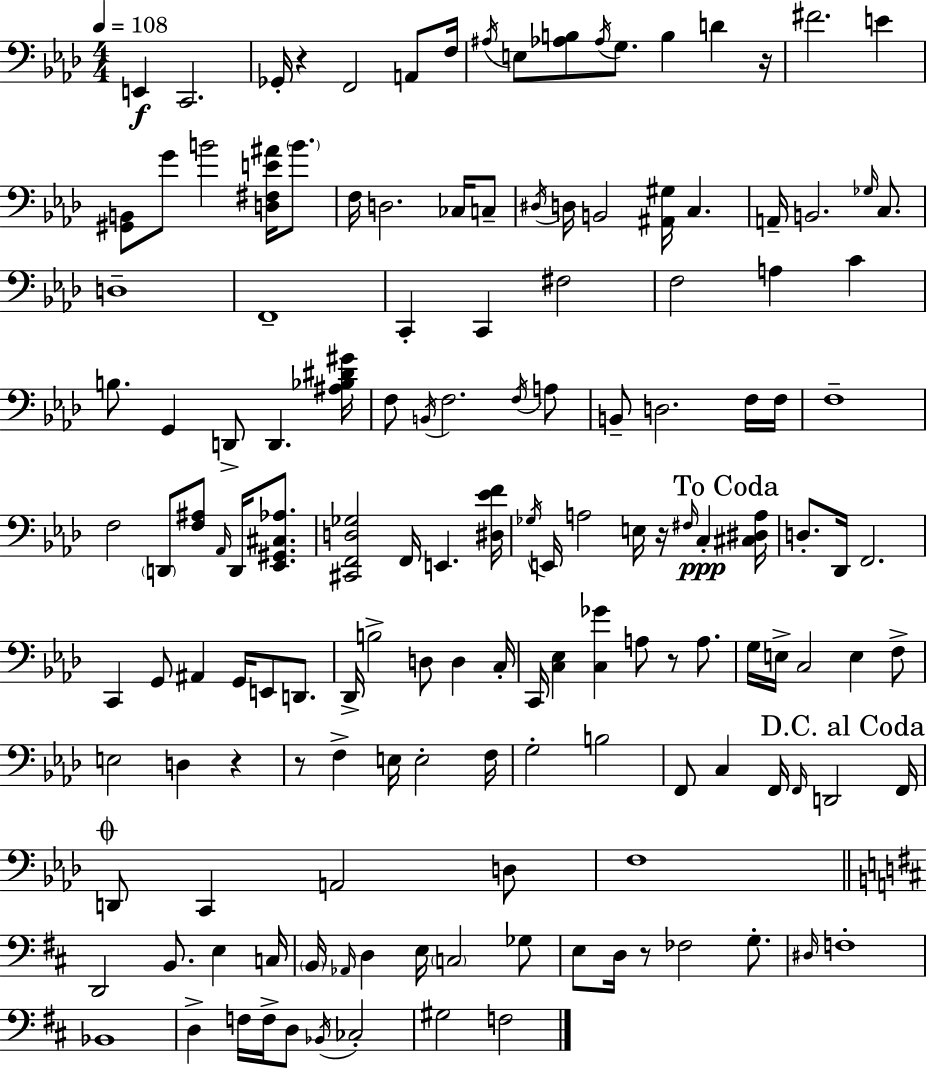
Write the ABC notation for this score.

X:1
T:
M:4/4
L:1/8
Q:1/4=108
K:Fm clef=bass
!f!=E,,2 C,,6 | ._G,,/2 z2 F,,4 =A,, F,/2 | {/^A,/2} =E, [_A,=B,] {/_A,/2} G,3/2 =B,2 =D2 z/2 | ^F6 =E2 |
[^G,,=B,,] =G =B4 [=D,^F,=E^A]/2 =B3/2 | F,/2 =D,6 _C,/2 !tenuto!=C, | {/^D,/2} =D,/2 =B,,4 [^A,,^G,]/2 C,3 | !tenuto!=A,,/2 =B,,6 {_G,/2} C,3/2 |
!tenuto!=D,8 | !tenuto!F,,8 | .C,,2 C,,2 ^F,4 | F,4 =A,2 C2 |
=B,3/2 G,,2 !accent!=D,, =D,,3 [^A,_B,^D^G]/2 | F, {/=B,,/2} F,6 {/F,/2} =A, | !tenuto!=B,, =D,6 F,/2 F,/2 | !tenuto!F,8 |
F,4 =D,, [F,^A,] {_A,,/2} =D,,/2 [E,,^G,,^C,_A,]3/2 | [^C,,F,,=D,_G,]4 F,,/2 =E,,3 [^D,_EF]/2 | {/_G,/2} =E,,/2 =A,4 =E,/2 z/2 {^F,/2} !ppp!.C,2 [^C,^D,=A,]/2 "^To Coda"| .=D,3/2 _D,,/2 F,,6 |
C,,2 G,, ^A,,2 G,,/2 =E,, =D,,3/2 | !accent!D,,/2 !accent!=B,4 =D, =D,2 .C,/2 | C,,/2 [C,E,]2 [C,_G]2 =A, z =A,3/2 | G,/2 !accent!=E,/2 C,4 =E,2 !accent!F, |
=E,4 =D,2 z2 | z !accent!F,2 =E,/2 .=E,4 F,/2 | .G,4 =B,4 | F,, C,2 F,,/2 {F,,/2} =D,,4 F,,/2 "^D.C. al Coda"|
!coda!=D,, C,,2 =A,,4 =D, | F,8 ||
K:D clef=bass
D,,4 B,,3/2 E,2 =C,/2 | B,,/2 {_A,,/2} D,2 E,/2 =C,4 _G, | E, D,/2 z _F,4 .G,3/2 | {^D,/2} .=F,8 |
_B,,8 | !accent!D,2 =F,/2 !accent!=F,/2 D, {/_B,,/2} ._C,4 | ^G,4 =F,4 |]